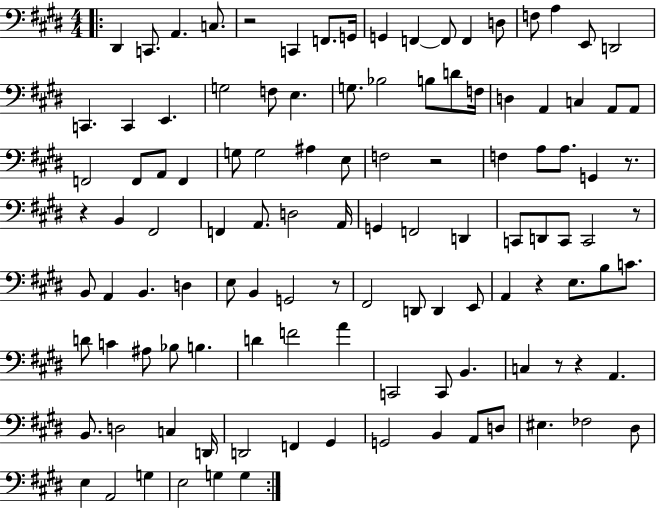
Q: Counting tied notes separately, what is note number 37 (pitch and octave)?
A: G3